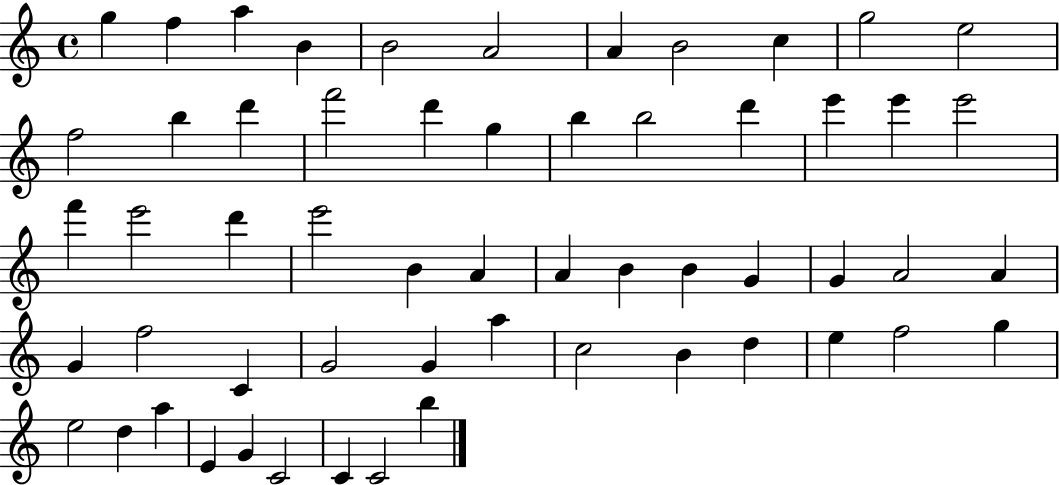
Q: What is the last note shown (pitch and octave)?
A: B5